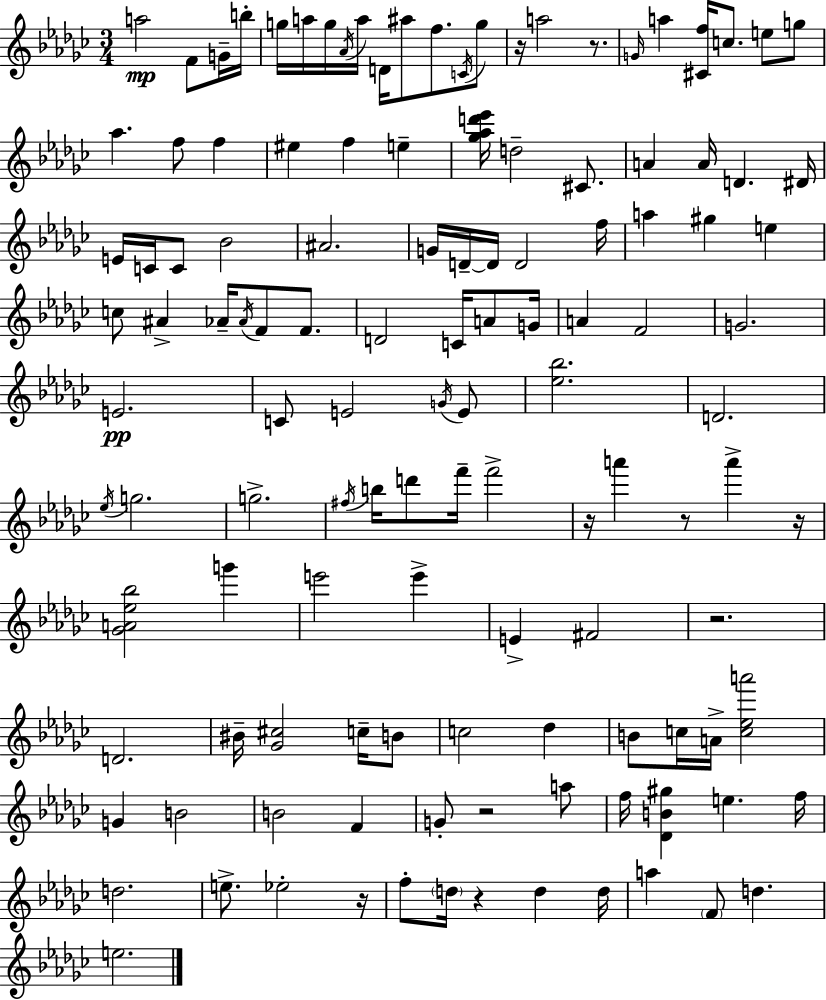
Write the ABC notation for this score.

X:1
T:
M:3/4
L:1/8
K:Ebm
!mp!=a4 F !tenuto!=G/2 .=b/2 | =g/2 =a/2 =g/2 {/_A/2} =a/2 =D/2 ^a f3/2 {/=C/2} =g | z/2 =a4 z3/2 | {=G/2} =a2 [^Cf]/2 =c3/2 =e =g |
a3 f f2 | ^e2 f2 !tenuto!=e2 | [ga=d'e']/2 !tenuto!=d4 ^C3/2 | =A2 =A/2 =D3 ^D/2 |
=E/2 =C/2 =C B4 | ^A6 | =G/2 !tenuto!=D/2- =D/2 =D4 f/2 | =a2 ^g2 =e2 |
=c !accent!^A2 !tenuto!_A/2 {/_A/2} F F3/2 | =D4 =C/2 =A =G/2 | =A2 F4 | =G6 |
!pp!=E6 | =C =E4 {/=G/2} =E | [eb]6 | =D6 |
{/e/2} =g6 | !accent!=g6 | {/^f/2} =b/2 =d' !tenuto!=f'/2 !accent!=f'4 | z/2 =a'2 z !accent!=a'2 z/2 |
[G=Aeb]4 =g'2 | =e'4 !accent!=e'2 | !accent!=E2 ^F4 | z6 |
=D6 | !tenuto!^B/2 [G^c]4 !tenuto!=c/2 =B | =c4 d2 | =B =c/2 !accent!=A/2 [=ce=a']4 |
=G2 =B4 | =B4 F2 | .=G z4 =a | f/2 [D=B^g]2 =e3 f/2 |
=d6 | !accent!=e3/2 ._e4 z/2 | .f =d/2 z2 =d2 =d/2 | =a2 F =d3 |
=e6 |]